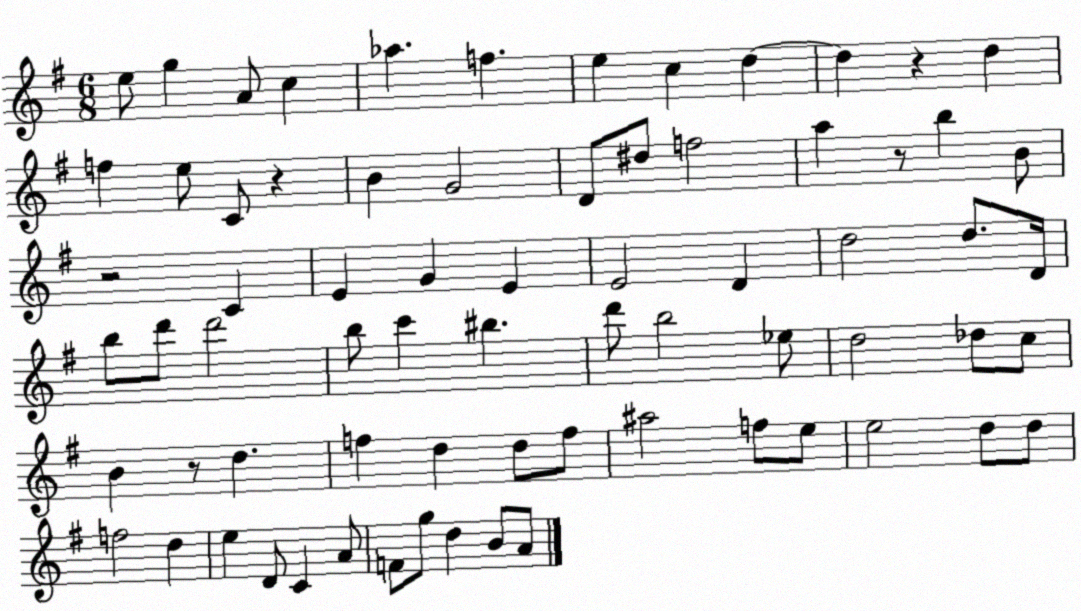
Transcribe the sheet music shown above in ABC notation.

X:1
T:
M:6/8
L:1/8
K:G
e g2 A c2 | _a3 =f3 | e2 c2 d2- | d2 z2 d2 |
=f2 e C z2 | B2 G4 | D ^d =f4 | a2 z b2 B |
z4 C2 | E2 G2 E2 | E4 D2 | d4 d3/2 D/2 |
b d' d'4 | b c'2 ^b3 | d' b4 _e | d4 _d c |
B2 z d3 | =f2 d2 d =f | ^a4 =f e | e4 d d |
=f4 d2 | e2 D C2 A | =F g d2 B A |]